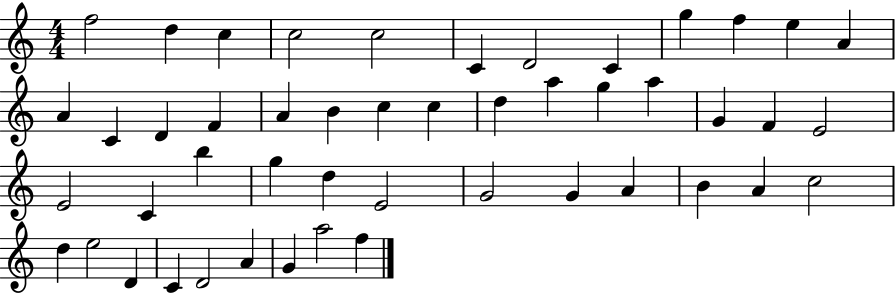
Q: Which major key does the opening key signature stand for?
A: C major